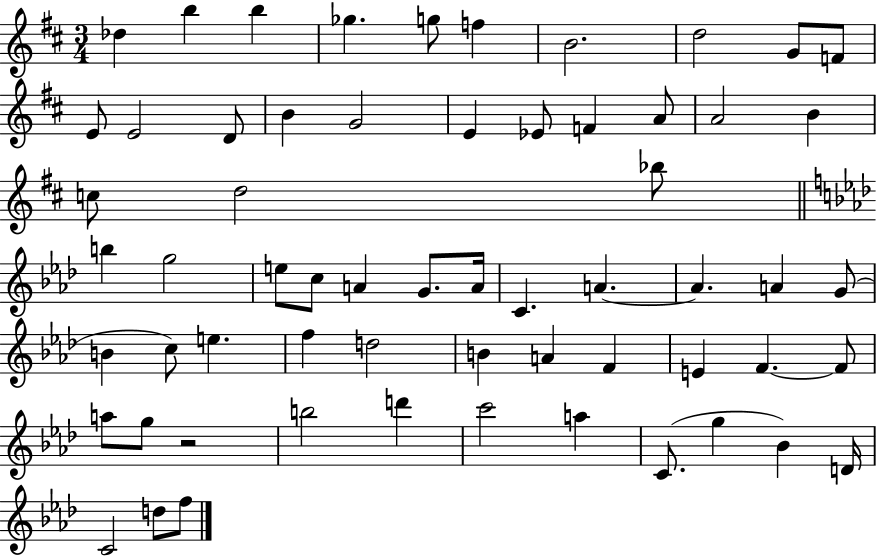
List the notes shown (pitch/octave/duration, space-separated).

Db5/q B5/q B5/q Gb5/q. G5/e F5/q B4/h. D5/h G4/e F4/e E4/e E4/h D4/e B4/q G4/h E4/q Eb4/e F4/q A4/e A4/h B4/q C5/e D5/h Bb5/e B5/q G5/h E5/e C5/e A4/q G4/e. A4/s C4/q. A4/q. A4/q. A4/q G4/e B4/q C5/e E5/q. F5/q D5/h B4/q A4/q F4/q E4/q F4/q. F4/e A5/e G5/e R/h B5/h D6/q C6/h A5/q C4/e. G5/q Bb4/q D4/s C4/h D5/e F5/e